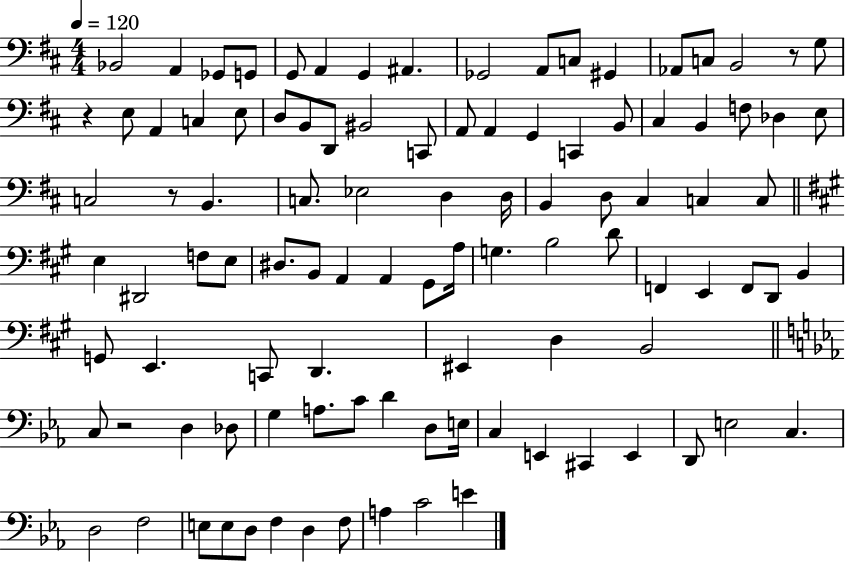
X:1
T:
M:4/4
L:1/8
Q:1/4=120
K:D clef=bass
_B,,4 A,,2 _G,, =G,, | G,, A,,2 G,,2 ^A,,3 | _G,,4 A,, =C, ^G,,2 | _A,, =C, B,,4 z G, |
z2 E, A,,2 =C,2 E, | D, B,, D,, ^B,,4 =C,, | A,, A,,2 G,,2 =C,,2 B,, | C,2 B,,2 =F, _D,2 E, |
=C,4 z B,,3 | =C,3/2 _E,4 D,2 D,/2 | B,,2 D, C,2 =C,2 =C, ||
K:A clef=bass
E,2 ^D,,4 =F, E, | ^D,3/2 B,, A,,2 A,,2 G,, A,/2 | =G,3 B,4 D | =F,,2 E,,2 =F,, D,, B,,2 |
=G,, E,,3 =C,, D,,3 | ^E,,2 D,2 B,,4 ||
K:Eb clef=bass
C, z4 D,2 _D, | G,2 =A,3/2 C D2 D, =E,/2 | C,2 =E,,2 ^C,,2 =E,,2 | D,, =E,4 C,3 |
D,4 F,4 | =E, =E, D, F,2 D,2 F, | =A,2 C4 =E2 |]